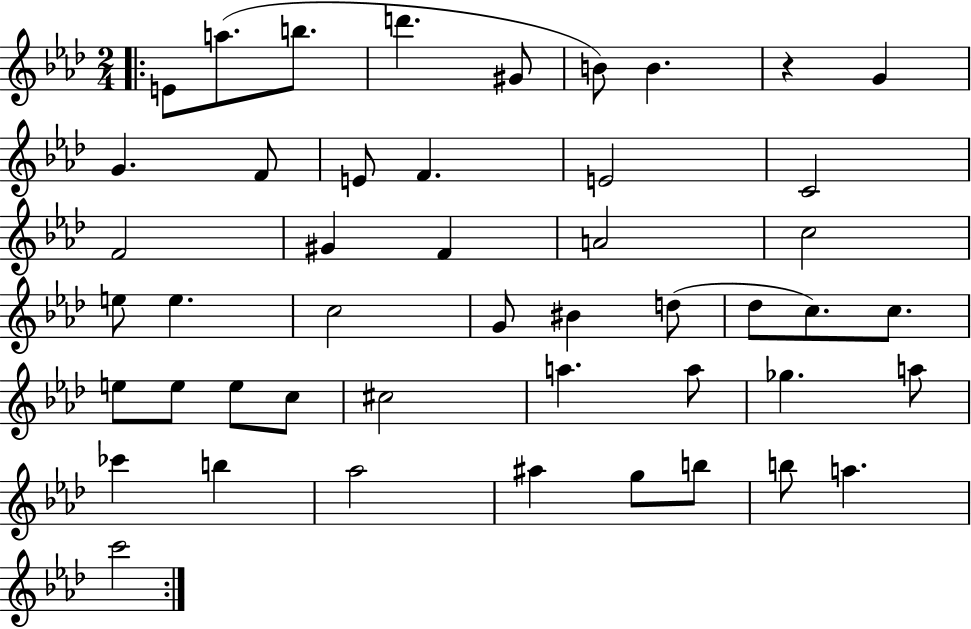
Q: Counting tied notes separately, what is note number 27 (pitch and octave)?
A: C5